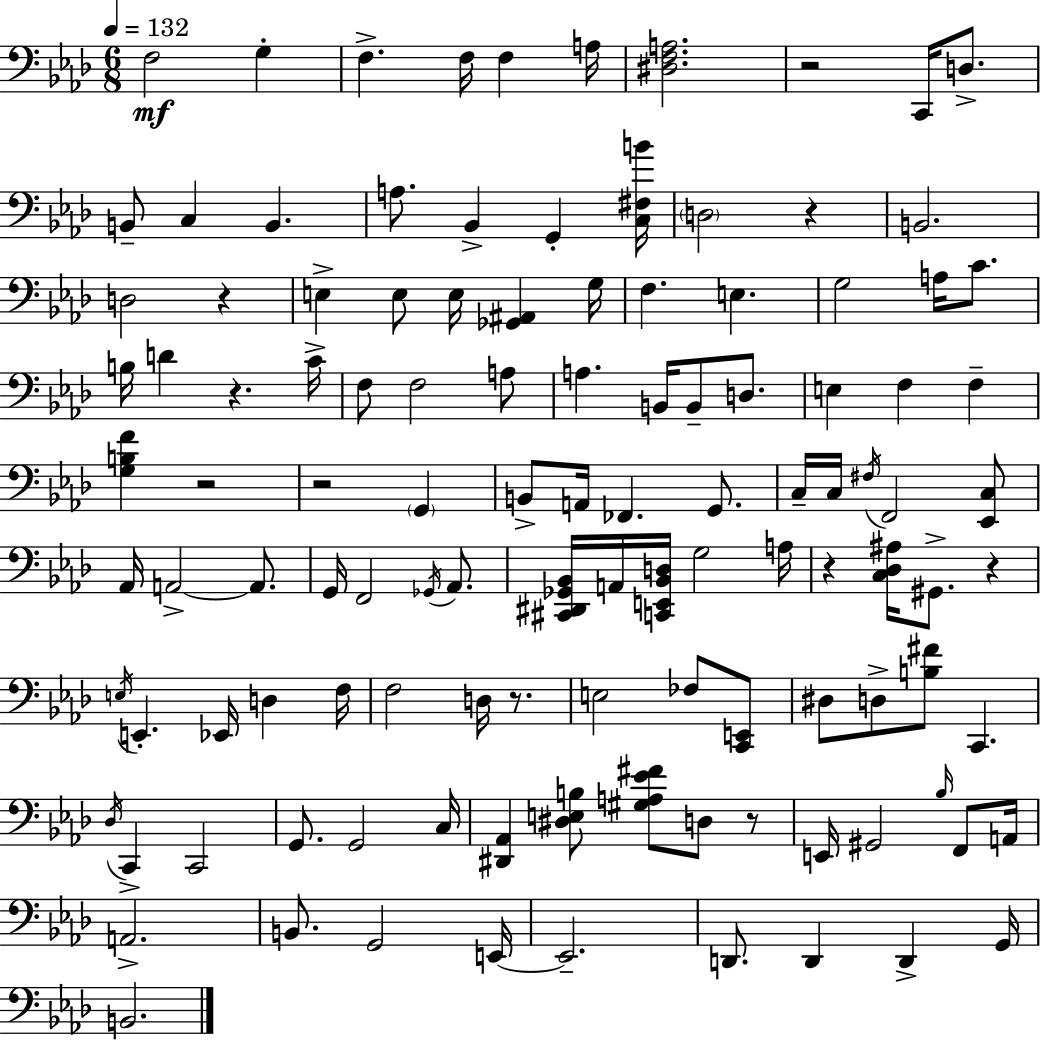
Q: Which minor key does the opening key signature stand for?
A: F minor